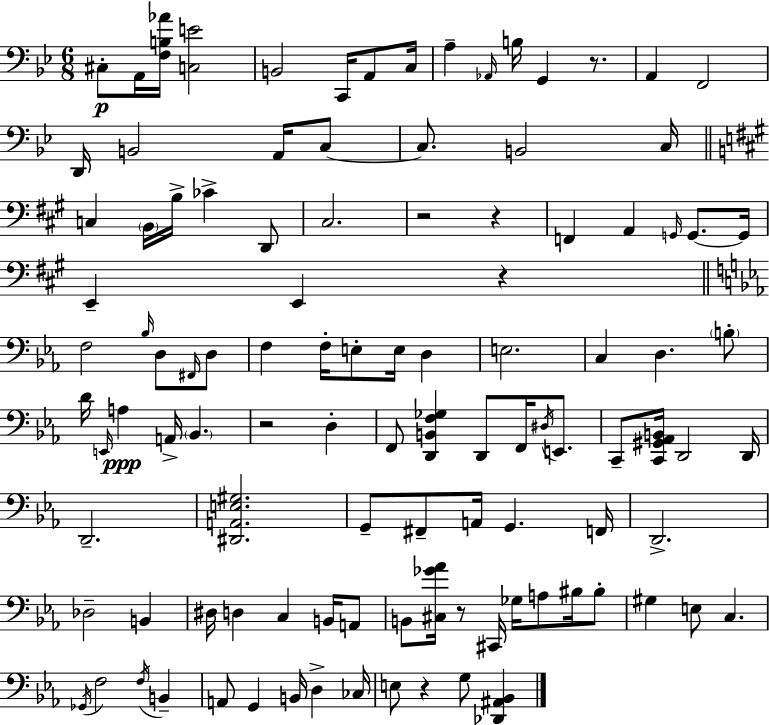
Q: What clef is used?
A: bass